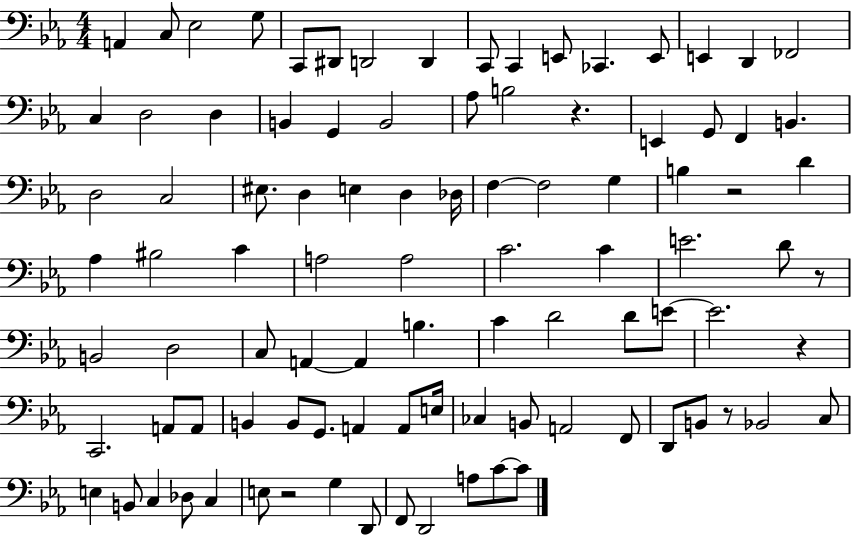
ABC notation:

X:1
T:
M:4/4
L:1/8
K:Eb clef=bass
=A,,2 C, E,4 G, | C,, ^D,, =D,,4 =D,,2 | C,, C,,2 =E,, _C,,3 =E,, | =E,,2 D,,2 _F,,4 |
C,2 D,4 D,2 | =B,,2 G,,2 =B,,4 | A, =B,4 z3 | =E,,2 G,, F,,2 =B,,3 |
D,4 C,4 | ^E,3/2 D,2 =E,2 D,2 _D,/2 | F,2- F,4 G,2 | =B,2 z4 D2 |
A,2 ^B,4 C2 | =A,4 =A,4 | C6 C2 | =E6 D z |
=B,,4 D,4 | C, =A,,2- =A,,2 =B,3 | C2 D4 D =E- | =E6 z2 |
C,,6 =A,, =A,, | =B,,2 =B,, G,,3/2 =A,,2 =A,, =E,/2 | _C,2 =B,, =A,,4 F,, | D,, =B,, z _B,,4 C, |
=E,2 =B,, C,2 _D, C,2 | =E, z4 G,2 D,, | F,, D,,4 =A, C- C |]